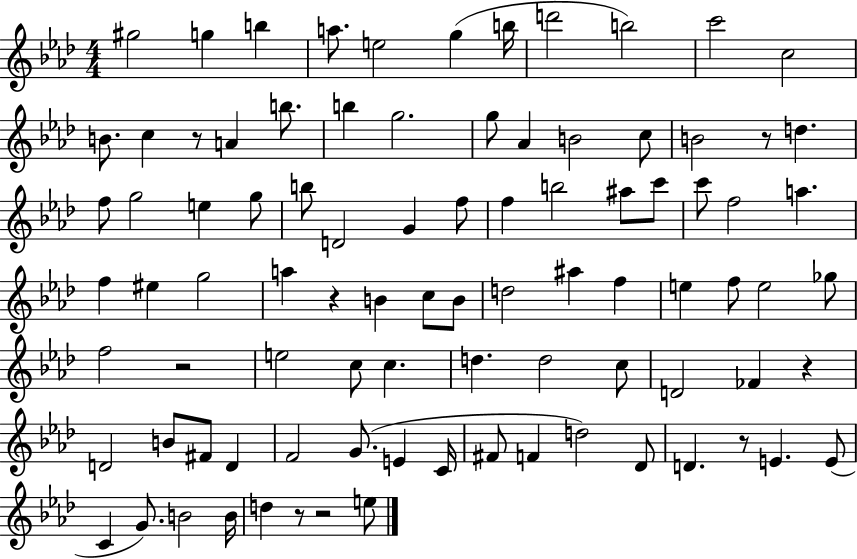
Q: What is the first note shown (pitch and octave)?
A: G#5